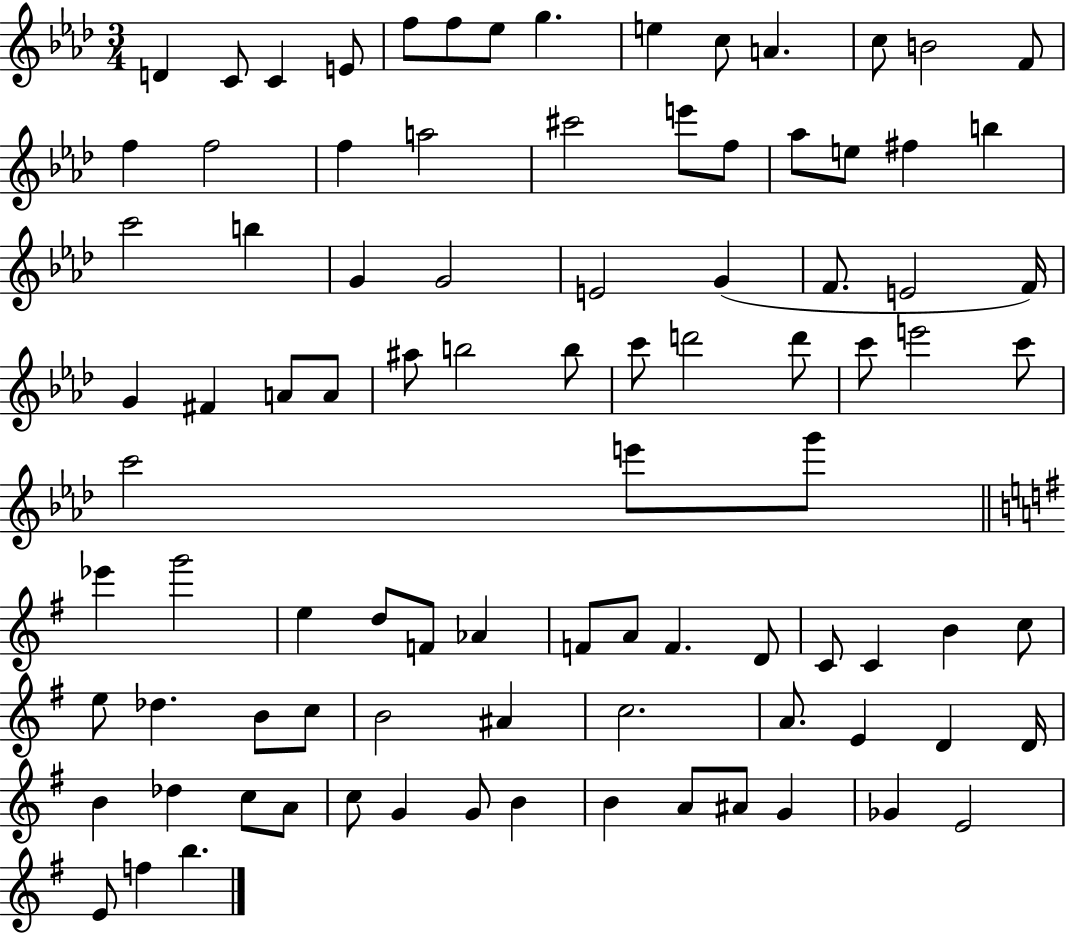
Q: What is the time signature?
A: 3/4